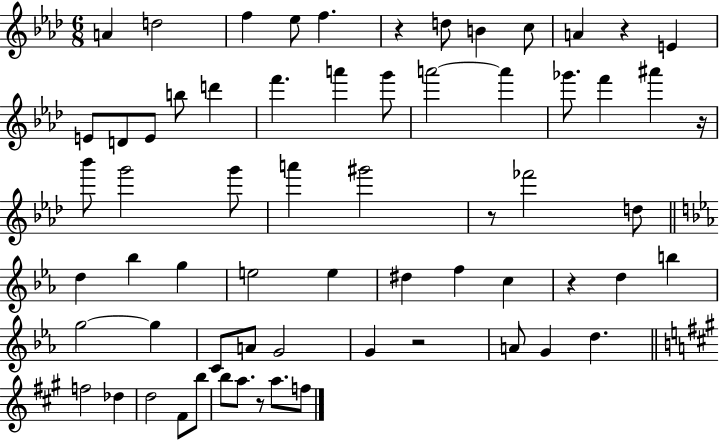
X:1
T:
M:6/8
L:1/8
K:Ab
=A2 =d4 | f2 e f3 | z2 =d =B2 c | =A2 z2 =E2 |
=E =D =E =b =d'2 | f'3 =a'2 g' | =a'4- =a'2 | _g'3/2 f'2 ^a'2 z/2 |
b' g'4 g' | =a'2 ^g'4 | z _f'4 =d ||
K:Eb
d2 b2 g2 | =e4 =e2 | ^d2 f2 c2 | z2 d2 =b2 |
g4- g2 | C =A G4 | G2 z4 | =A G2 d3 ||
K:A
=f4 _d2 | d4 F b | b a3/2 z a3/2 =f |]